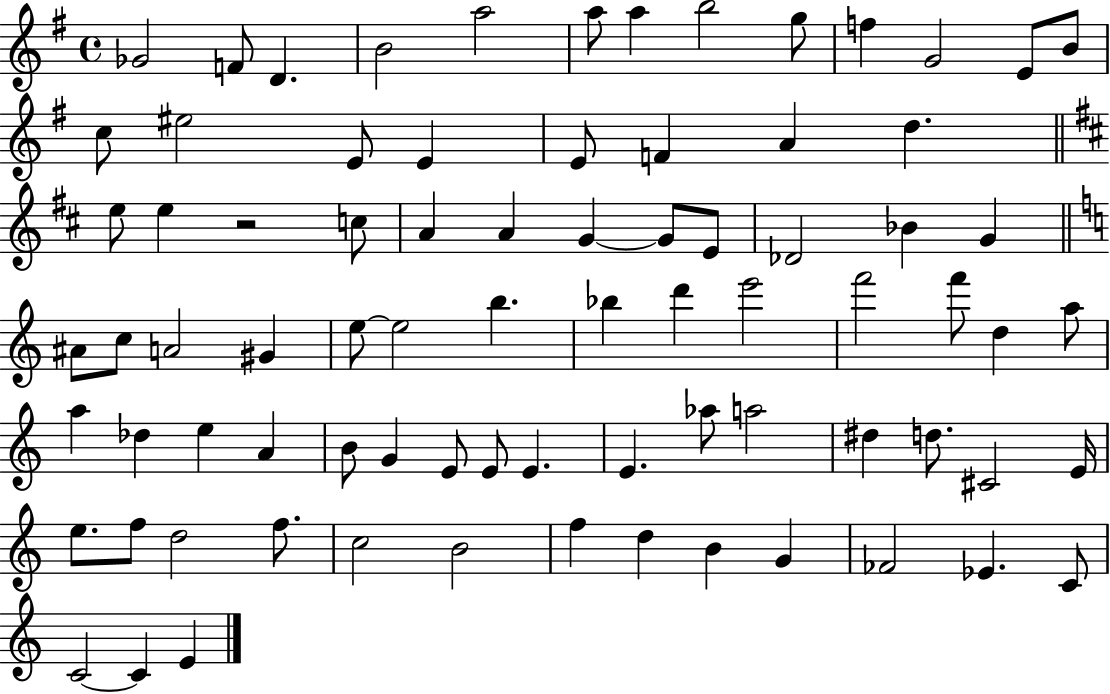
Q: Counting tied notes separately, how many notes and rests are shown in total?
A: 79